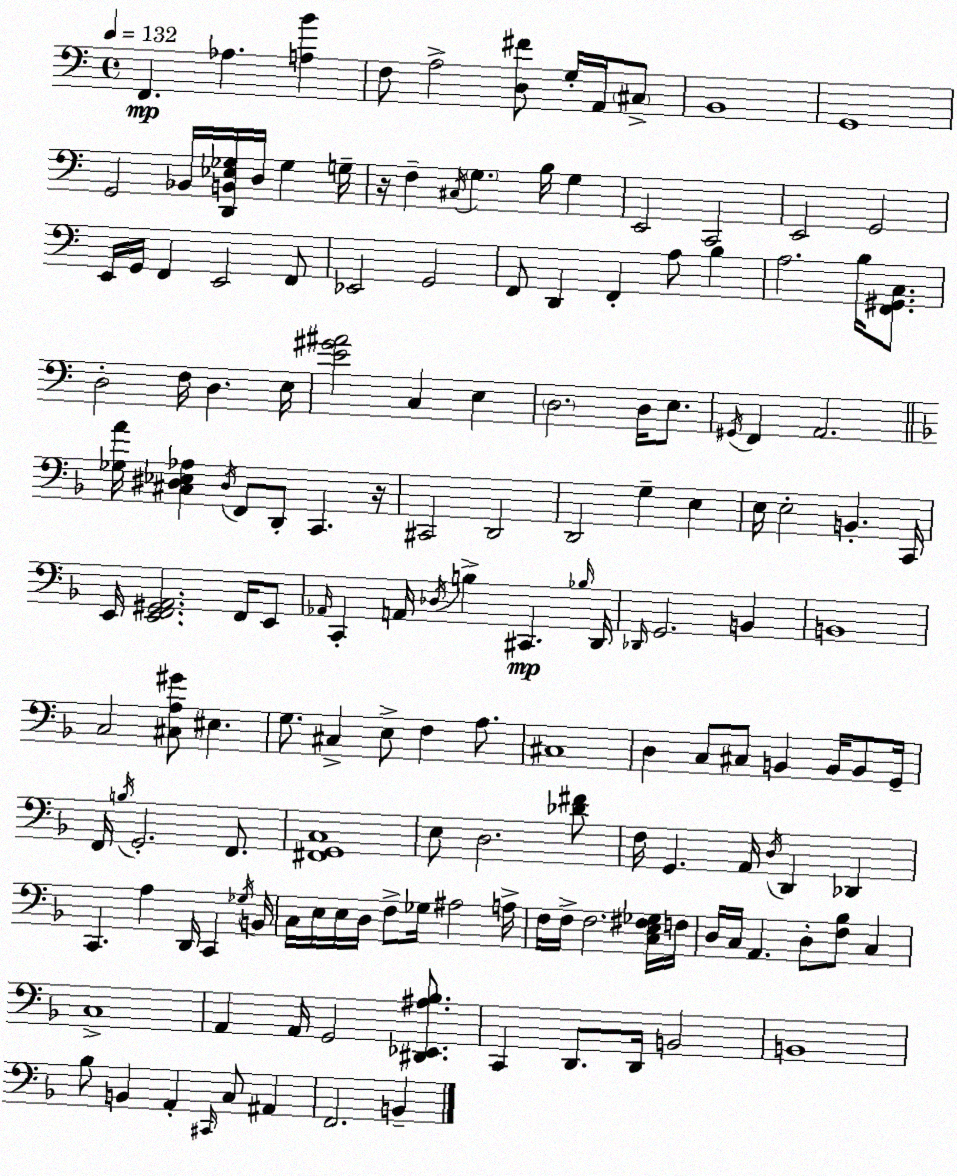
X:1
T:
M:C
L:1/8
Q:1/4=132
K:Am clef=bass
!mp!F,,3 _A,3 [=A,B]2 | F, !accent!A,4 [D,^F] .G,/2 A,,/2 !accent!^C, | B,,8 | G,,8 |
G,,4 _B,,/2 [D,,=B,,_E,_G,]/2 D,/2 _G,2 !tenuto!=G,/2 | z/2 !tenuto!F,2 {/^C,/2} G,3 B,/2 G,2 | E,,4 C,,4 | E,,4 G,,4 |
E,,/2 G,,/2 F,,2 E,,4 F,, | _E,,4 G,,4 | F,, D,,2 .F,,2 A, B,2 | A,6 B,/2 [F,,^G,,C,]3/2 |
.D,4 F,/2 D,3 E,/2 | [E^G^A]4 C,2 E,2 | D,6 D,/2 E,3/2 | {/^G,,/2} F,,2 A,,6 ||
K:F clef=bass
[_G,A]/2 [^C,^D,_E,_A,]2 {/^D,/2} F,, .=D,, =C,,3 z/2 | ^C,,4 D,,4 | D,,4 !tenuto!G,2 E,2 | E,/2 .E,4 .=B,,3 C,,/2 |
E,,/2 [E,,F,,^G,,A,,]6 F,,/2 E,, | {_A,,/2} .C,,2 =A,,/2 {/_D,/2} !accent!=B,2 !mp!^C,,3 {_B,/2} =D,,/2 | {_D,,/2} G,,6 =B,,2 | =B,,8 |
C,4 [^C,A,^G] ^E,3 | G,3/2 !accent!^C,2 !accent!E, F,2 A,3/2 | ^C,8 | D,2 C, ^C, =B,,2 =B,,/2 =B,, !tenuto!G,,/2 |
F,,/2 {/=B,/2} .G,,6 F,,3/2 | [^F,,G,,C,]8 | E, D,6 [_D^F] | F,/2 G,,3 A,,/2 {/D,/2} D,,2 _D,,2 |
C,,3 A,2 D,,/2 C,,2 {/_G,/2} =B,,/2 | C,/2 E,/2 E,/2 D,/2 !accent!F, _G,/2 ^A,4 !accent!=A,/2 | F,/2 !accent!F,/2 F,6 [C,E,^F,_G,]/2 =F,/2 | D,/2 C,/2 A,,3 .D, [F,B,] C,2 |
!accent!C,8 | A,,2 A,,/2 G,,4 [^D,,_E,,^A,B,]3/2 | C,,2 D,,3/2 D,,/2 =B,,4 | =B,,8 |
B, =B,,2 .A,,2 {^C,,/2} =C, ^A,,2 | F,,6 !tenuto!=B,,2 |]